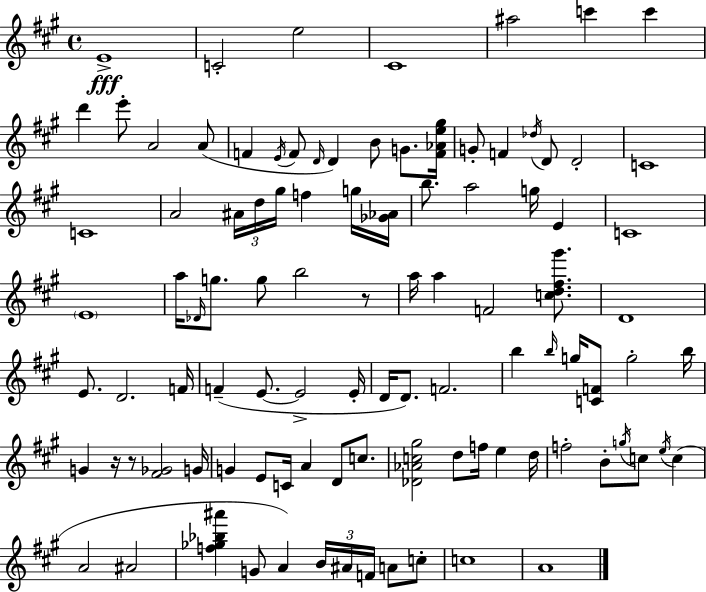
X:1
T:
M:C
L:1/8
K:A
!fff!!accent!E8 | .=C4 e4 | C8 | ^a4 =c'2 =c'2 |
d'2 .e' A4 (A | =F2 {/E/2} =F {D/2} D2) B =G3/2 [=F_Ae^g]/2 | .=G =F2 {/_d/2} =D .=D4 | =C8 |
=C8 | A4 (3^A/2 d/2 g/2 =f2 =g/2 [_G_A]/2 | b3/2 a4 =g/2 E2 | =C8 |
E8 | a/2 {_D/2} =g3/2 =g b4 z | a/2 a2 =F4 [=cd^fg']3/2 | D8 |
E3/2 D6 =F/2 | (!tenuto!=F2 E3/2- !accent!E4 .E/2 | D/2 D3/2) =F6 | b2 {b/2} =g/2 [=C=F] .=g4 b/2 |
=G2 z/2 z [F_G]4 =G/2 | =G2 E =C/2 A2 D =c3/2 | [_D_A=cg]4 =d =f/2 e2 =d/2 | .=f4 .B {/=g/2} =c {/e/2} (=c2 |
A4 ^A4 | [=f_g_b^a']2 =G =A2) (3=B/2 ^A/2 =F/2 =A .=c | =c8 | A8 |]